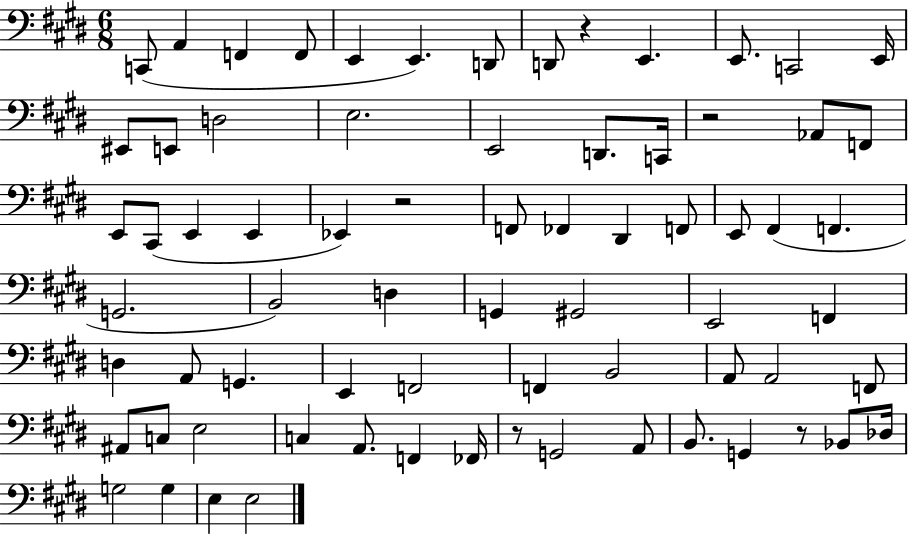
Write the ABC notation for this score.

X:1
T:
M:6/8
L:1/8
K:E clef=bass
(=C,, A,,2 =F,,2 =F,, | E,,2 E,,3) =D,, | =D,, z2 E,,3 | E,,3/2 =C,,4 E,,/2 |
^E,, =E,, =D,4 | E,6 | E,,4 =D,,3/2 =C,,/2 | z4 _A,, =F,, |
E,, (C,, E,,2 E,,2 | _E,,2) z4 | =F,, _F,,2 D,,2 =F,, | E,, (F,,2 =F,,3 |
=G,,6 | B,,4) =D,2 | =G,,2 ^G,,4 | E,,4 =F,,2 |
=D,2 A,, =G,,3 | E,,2 =F,,4 | =F,,2 B,,4 | A,, A,,4 =F,, |
^A,, =C, E,4 | =C,2 A,,3/2 =F,,2 _F,,/2 | z =G,,4 A,, | B,,3/2 =G,,2 z _B,, _D,/2 |
=G,4 =G,2 | E,2 E,4 |]